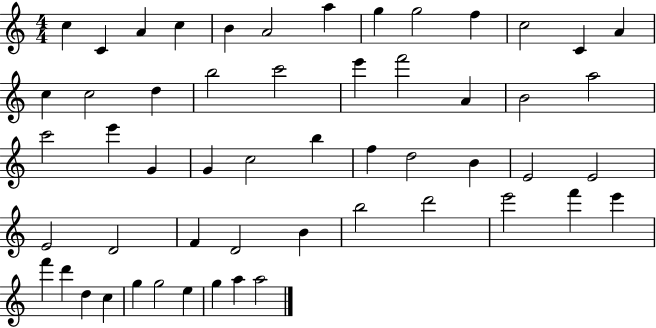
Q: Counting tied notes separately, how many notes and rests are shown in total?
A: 54